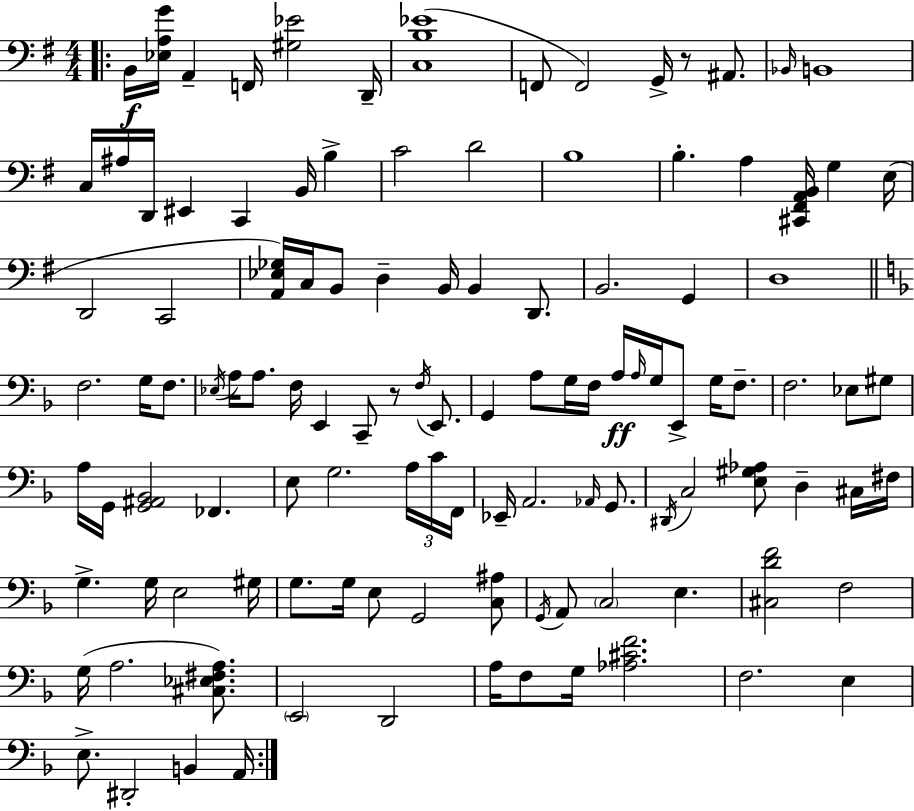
X:1
T:
M:4/4
L:1/8
K:G clef=bass
|: !f!B,,/2 [_E,A,G]/2 !tenuto!A,,2 =F,,/2 [^G,_E]4 !tenuto!D,,/2 | ([C,B,_E]8 | =F,, =F,,4) !accent!G,,/2 z ^A,,3/2 | {_B,,/2} =B,,8 |
C,/2 ^A,/2 D,,/2 ^E,,2 C,,2 B,,/2 !accent!B,2 | C4 D4 | B,8 | .B,3 A,2 [^C,,F,,A,,B,,]/2 G,2 (E,/2 |
D,,4 C,,4 | [A,,_E,_G,]/2) C,/2 B,, !tenuto!D,2 B,,/2 B,,2 D,,3/2 | B,,6 G,,2 | D,8 ||
K:F clef=bass
F,6 G,/2 F,3/2 | {/_E,/2} A,/2 A,3/2 F,/2 =E,,2 !tenuto!C,, z {/F,/2} =E,,3/2 | G,,2 A, G,/2 F,/2 !ff!A,/2 {A,/2} G,/2 !accent!E,, G,/2 !tenuto!F,3/2 | F,6 _E, ^G, |
A,/2 G,,/2 [G,,^A,,B,,]4 _F,,3 | E, G,6 (3A,/2 C/2 F,,/2 | !tenuto!_E,,/2 A,,6 {_A,,/2} G,,3/2 | {/^D,,/2} C,4 [E,^G,_A,] !tenuto!=D,2 ^C,/2 ^F,/2 |
!accent!G,3 G,/2 E,4 ^G,/2 | G,3/2 G,/2 E, G,,4 [C,^A,] | {/G,,/2} A,, C,4 E,3 | [^C,DF]4 F,4 |
(G,/2 A,6 [^C,_E,^F,A,]3/2) | E,,4 D,,4 | A,/2 F, G,/2 [_A,^CF]6 | F,6 E,2 |
!accent!E,3/2 .^D,,4 =B,,2 A,,/2 :|